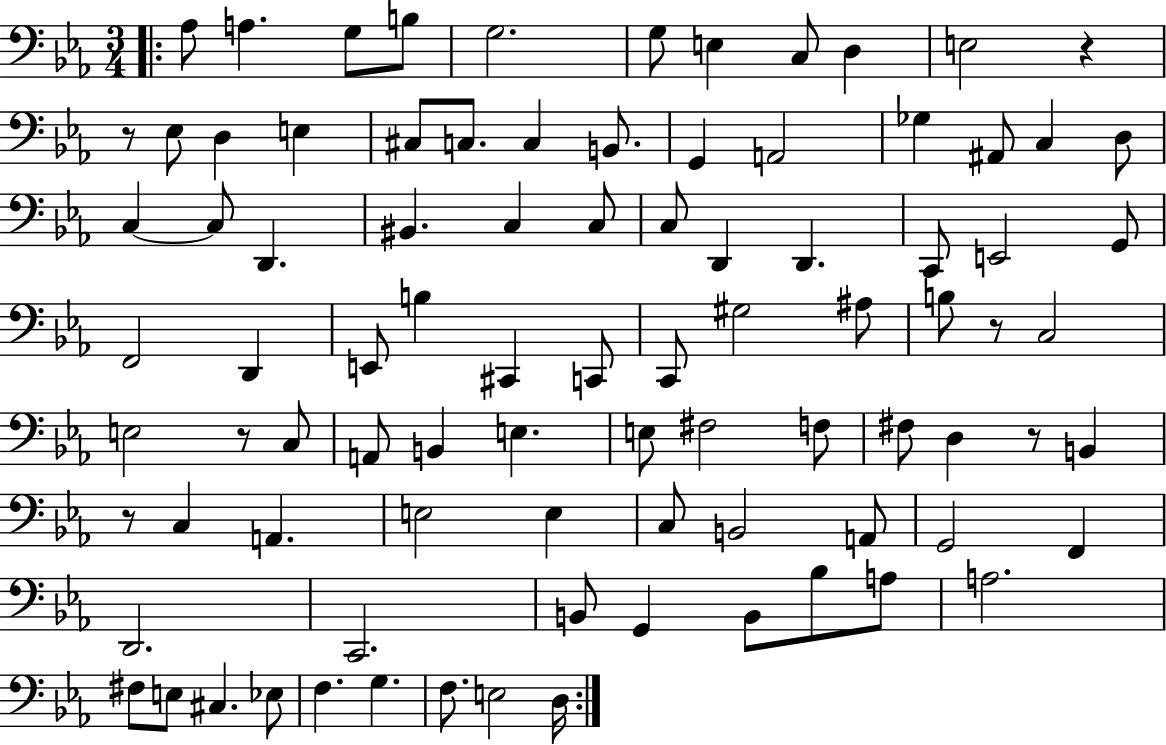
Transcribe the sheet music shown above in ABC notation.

X:1
T:
M:3/4
L:1/8
K:Eb clef=bass
|: A, =A,3 G, =B, | G,6 | G, =E,2 C, D,2 | =E,4 z2 |
z E, D,2 =E,2 | ^C, =C,3/2 =C,2 =B,,3/2 | G,,2 =A,,4 | _G,2 ^A,, C,2 D, |
C,2- C, D,,3 | ^B,,3 C,2 C, | C, D,,2 D,,3 | C,, =E,,4 G,, |
F,,4 D,,2 | =E,, =B,2 ^C,,2 =C,, | C,, ^G,4 ^A, | =B, z C,4 |
=E,4 z C, | =A,, =B,,2 =E,3 | =E, ^F,4 =F, | ^F, D,2 z =B,,2 |
z C,2 =A,,3 | =E,4 =E,2 | C, =B,,4 =A,, | G,,4 F,,2 |
D,,6 | C,,6 | =B,, G,,2 =B,, _B, =A, | =A,6 |
^F, =E, ^C,3 _E, | F,3 G,3 | F,3/2 =E,4 D,/2 :|